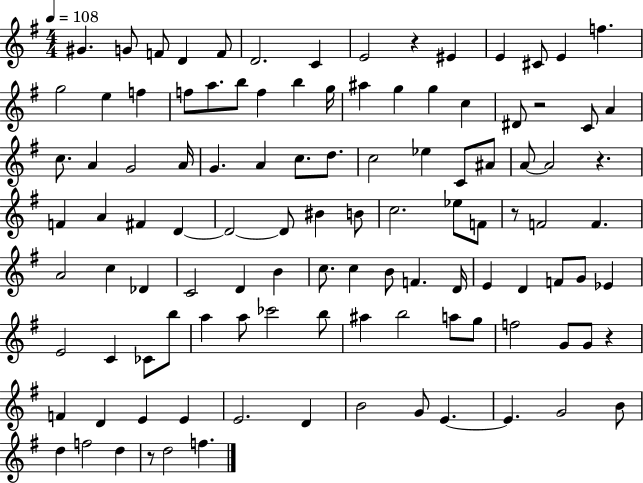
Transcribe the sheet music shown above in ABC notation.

X:1
T:
M:4/4
L:1/8
Q:1/4=108
K:G
^G3 =G =F D2 =F | D6 C2 | E4 z2 ^E2 | E2 ^C E2 =f3 |
g4 e2 =f2 | =f a3/2 b =f2 b2 g/2 | ^a2 g2 g2 c2 | ^D z4 C A2 |
c3/2 A2 G4 A/2 | G3 A2 c3/2 d3/2 | c4 _e2 C ^A | A- A4 z3 |
=F2 A2 ^F2 D2- | D4- D ^B2 =B | c6 _e =F | z =F4 =F3 |
A4 c2 _D2 | C4 D2 B2 | c3/2 c2 B =F3 D/2 | E2 D2 =F G _E2 |
E4 C2 _C b | a2 a _c'4 b | ^a2 b4 =a g | =f4 G G z2 |
=F2 D2 E2 E2 | E6 D2 | B4 G E3- | E3 G4 B |
d2 =f4 d2 | z d4 =f3 |]